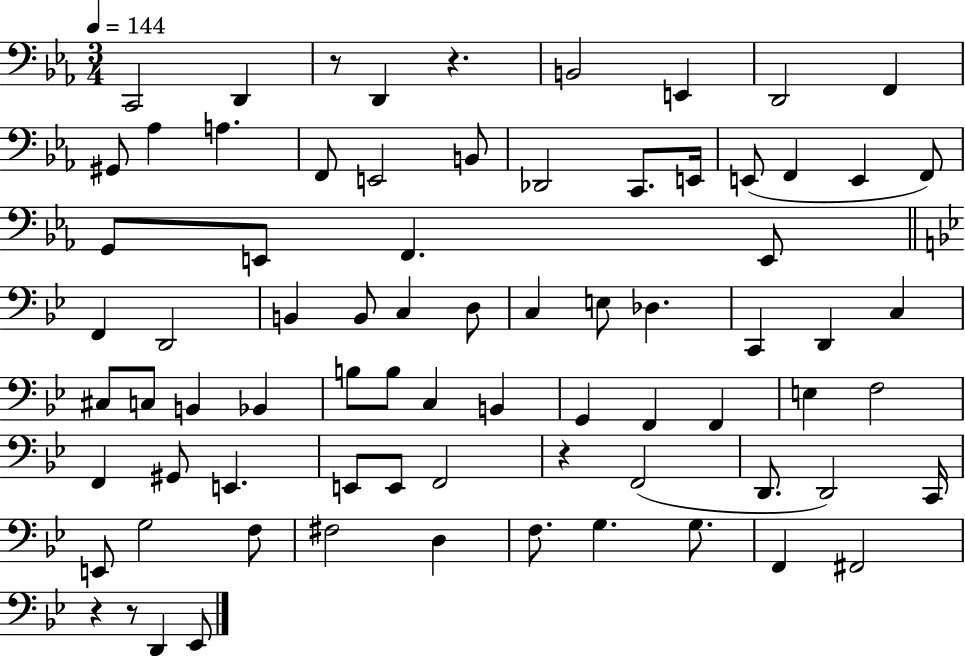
{
  \clef bass
  \numericTimeSignature
  \time 3/4
  \key ees \major
  \tempo 4 = 144
  c,2 d,4 | r8 d,4 r4. | b,2 e,4 | d,2 f,4 | \break gis,8 aes4 a4. | f,8 e,2 b,8 | des,2 c,8. e,16 | e,8( f,4 e,4 f,8) | \break g,8 e,8 f,4. e,8 | \bar "||" \break \key bes \major f,4 d,2 | b,4 b,8 c4 d8 | c4 e8 des4. | c,4 d,4 c4 | \break cis8 c8 b,4 bes,4 | b8 b8 c4 b,4 | g,4 f,4 f,4 | e4 f2 | \break f,4 gis,8 e,4. | e,8 e,8 f,2 | r4 f,2( | d,8. d,2) c,16 | \break e,8 g2 f8 | fis2 d4 | f8. g4. g8. | f,4 fis,2 | \break r4 r8 d,4 ees,8 | \bar "|."
}